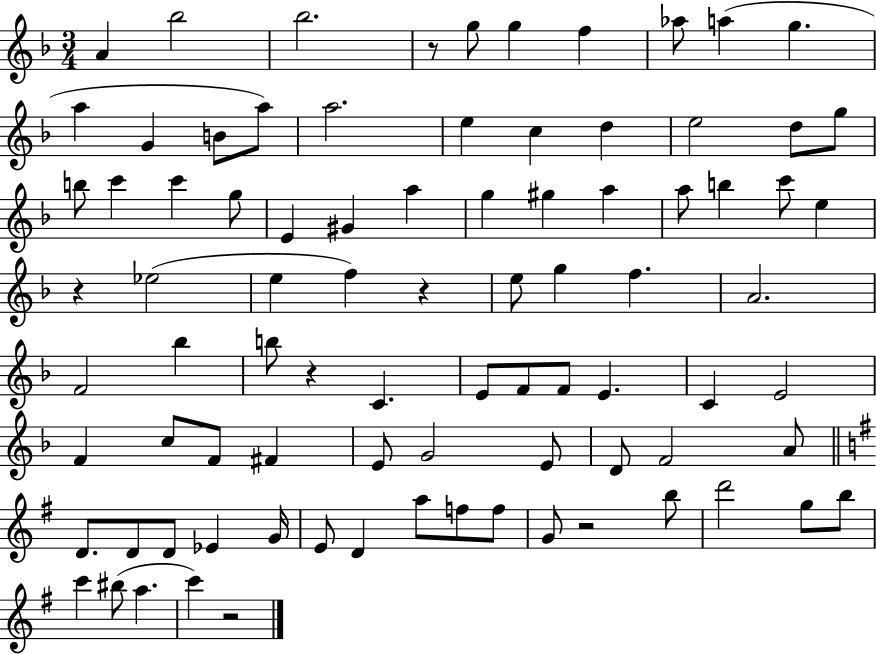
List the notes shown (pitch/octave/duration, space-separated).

A4/q Bb5/h Bb5/h. R/e G5/e G5/q F5/q Ab5/e A5/q G5/q. A5/q G4/q B4/e A5/e A5/h. E5/q C5/q D5/q E5/h D5/e G5/e B5/e C6/q C6/q G5/e E4/q G#4/q A5/q G5/q G#5/q A5/q A5/e B5/q C6/e E5/q R/q Eb5/h E5/q F5/q R/q E5/e G5/q F5/q. A4/h. F4/h Bb5/q B5/e R/q C4/q. E4/e F4/e F4/e E4/q. C4/q E4/h F4/q C5/e F4/e F#4/q E4/e G4/h E4/e D4/e F4/h A4/e D4/e. D4/e D4/e Eb4/q G4/s E4/e D4/q A5/e F5/e F5/e G4/e R/h B5/e D6/h G5/e B5/e C6/q B#5/e A5/q. C6/q R/h